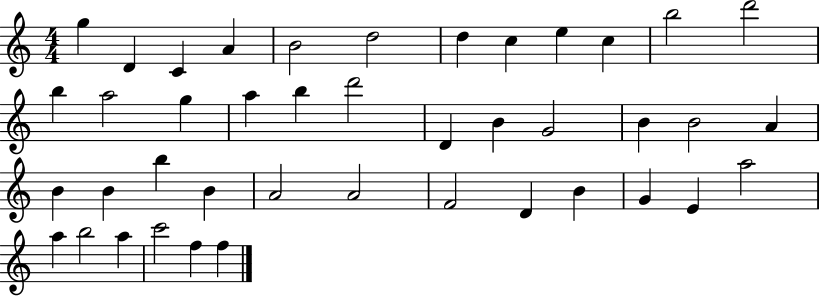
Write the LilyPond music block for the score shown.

{
  \clef treble
  \numericTimeSignature
  \time 4/4
  \key c \major
  g''4 d'4 c'4 a'4 | b'2 d''2 | d''4 c''4 e''4 c''4 | b''2 d'''2 | \break b''4 a''2 g''4 | a''4 b''4 d'''2 | d'4 b'4 g'2 | b'4 b'2 a'4 | \break b'4 b'4 b''4 b'4 | a'2 a'2 | f'2 d'4 b'4 | g'4 e'4 a''2 | \break a''4 b''2 a''4 | c'''2 f''4 f''4 | \bar "|."
}